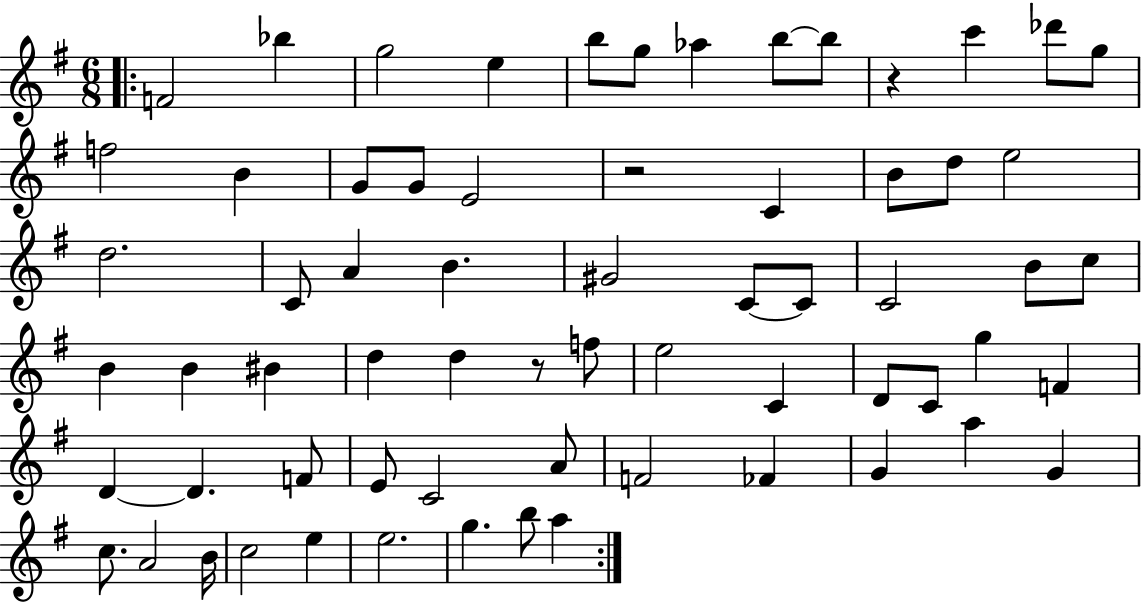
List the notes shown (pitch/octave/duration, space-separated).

F4/h Bb5/q G5/h E5/q B5/e G5/e Ab5/q B5/e B5/e R/q C6/q Db6/e G5/e F5/h B4/q G4/e G4/e E4/h R/h C4/q B4/e D5/e E5/h D5/h. C4/e A4/q B4/q. G#4/h C4/e C4/e C4/h B4/e C5/e B4/q B4/q B#4/q D5/q D5/q R/e F5/e E5/h C4/q D4/e C4/e G5/q F4/q D4/q D4/q. F4/e E4/e C4/h A4/e F4/h Fb4/q G4/q A5/q G4/q C5/e. A4/h B4/s C5/h E5/q E5/h. G5/q. B5/e A5/q